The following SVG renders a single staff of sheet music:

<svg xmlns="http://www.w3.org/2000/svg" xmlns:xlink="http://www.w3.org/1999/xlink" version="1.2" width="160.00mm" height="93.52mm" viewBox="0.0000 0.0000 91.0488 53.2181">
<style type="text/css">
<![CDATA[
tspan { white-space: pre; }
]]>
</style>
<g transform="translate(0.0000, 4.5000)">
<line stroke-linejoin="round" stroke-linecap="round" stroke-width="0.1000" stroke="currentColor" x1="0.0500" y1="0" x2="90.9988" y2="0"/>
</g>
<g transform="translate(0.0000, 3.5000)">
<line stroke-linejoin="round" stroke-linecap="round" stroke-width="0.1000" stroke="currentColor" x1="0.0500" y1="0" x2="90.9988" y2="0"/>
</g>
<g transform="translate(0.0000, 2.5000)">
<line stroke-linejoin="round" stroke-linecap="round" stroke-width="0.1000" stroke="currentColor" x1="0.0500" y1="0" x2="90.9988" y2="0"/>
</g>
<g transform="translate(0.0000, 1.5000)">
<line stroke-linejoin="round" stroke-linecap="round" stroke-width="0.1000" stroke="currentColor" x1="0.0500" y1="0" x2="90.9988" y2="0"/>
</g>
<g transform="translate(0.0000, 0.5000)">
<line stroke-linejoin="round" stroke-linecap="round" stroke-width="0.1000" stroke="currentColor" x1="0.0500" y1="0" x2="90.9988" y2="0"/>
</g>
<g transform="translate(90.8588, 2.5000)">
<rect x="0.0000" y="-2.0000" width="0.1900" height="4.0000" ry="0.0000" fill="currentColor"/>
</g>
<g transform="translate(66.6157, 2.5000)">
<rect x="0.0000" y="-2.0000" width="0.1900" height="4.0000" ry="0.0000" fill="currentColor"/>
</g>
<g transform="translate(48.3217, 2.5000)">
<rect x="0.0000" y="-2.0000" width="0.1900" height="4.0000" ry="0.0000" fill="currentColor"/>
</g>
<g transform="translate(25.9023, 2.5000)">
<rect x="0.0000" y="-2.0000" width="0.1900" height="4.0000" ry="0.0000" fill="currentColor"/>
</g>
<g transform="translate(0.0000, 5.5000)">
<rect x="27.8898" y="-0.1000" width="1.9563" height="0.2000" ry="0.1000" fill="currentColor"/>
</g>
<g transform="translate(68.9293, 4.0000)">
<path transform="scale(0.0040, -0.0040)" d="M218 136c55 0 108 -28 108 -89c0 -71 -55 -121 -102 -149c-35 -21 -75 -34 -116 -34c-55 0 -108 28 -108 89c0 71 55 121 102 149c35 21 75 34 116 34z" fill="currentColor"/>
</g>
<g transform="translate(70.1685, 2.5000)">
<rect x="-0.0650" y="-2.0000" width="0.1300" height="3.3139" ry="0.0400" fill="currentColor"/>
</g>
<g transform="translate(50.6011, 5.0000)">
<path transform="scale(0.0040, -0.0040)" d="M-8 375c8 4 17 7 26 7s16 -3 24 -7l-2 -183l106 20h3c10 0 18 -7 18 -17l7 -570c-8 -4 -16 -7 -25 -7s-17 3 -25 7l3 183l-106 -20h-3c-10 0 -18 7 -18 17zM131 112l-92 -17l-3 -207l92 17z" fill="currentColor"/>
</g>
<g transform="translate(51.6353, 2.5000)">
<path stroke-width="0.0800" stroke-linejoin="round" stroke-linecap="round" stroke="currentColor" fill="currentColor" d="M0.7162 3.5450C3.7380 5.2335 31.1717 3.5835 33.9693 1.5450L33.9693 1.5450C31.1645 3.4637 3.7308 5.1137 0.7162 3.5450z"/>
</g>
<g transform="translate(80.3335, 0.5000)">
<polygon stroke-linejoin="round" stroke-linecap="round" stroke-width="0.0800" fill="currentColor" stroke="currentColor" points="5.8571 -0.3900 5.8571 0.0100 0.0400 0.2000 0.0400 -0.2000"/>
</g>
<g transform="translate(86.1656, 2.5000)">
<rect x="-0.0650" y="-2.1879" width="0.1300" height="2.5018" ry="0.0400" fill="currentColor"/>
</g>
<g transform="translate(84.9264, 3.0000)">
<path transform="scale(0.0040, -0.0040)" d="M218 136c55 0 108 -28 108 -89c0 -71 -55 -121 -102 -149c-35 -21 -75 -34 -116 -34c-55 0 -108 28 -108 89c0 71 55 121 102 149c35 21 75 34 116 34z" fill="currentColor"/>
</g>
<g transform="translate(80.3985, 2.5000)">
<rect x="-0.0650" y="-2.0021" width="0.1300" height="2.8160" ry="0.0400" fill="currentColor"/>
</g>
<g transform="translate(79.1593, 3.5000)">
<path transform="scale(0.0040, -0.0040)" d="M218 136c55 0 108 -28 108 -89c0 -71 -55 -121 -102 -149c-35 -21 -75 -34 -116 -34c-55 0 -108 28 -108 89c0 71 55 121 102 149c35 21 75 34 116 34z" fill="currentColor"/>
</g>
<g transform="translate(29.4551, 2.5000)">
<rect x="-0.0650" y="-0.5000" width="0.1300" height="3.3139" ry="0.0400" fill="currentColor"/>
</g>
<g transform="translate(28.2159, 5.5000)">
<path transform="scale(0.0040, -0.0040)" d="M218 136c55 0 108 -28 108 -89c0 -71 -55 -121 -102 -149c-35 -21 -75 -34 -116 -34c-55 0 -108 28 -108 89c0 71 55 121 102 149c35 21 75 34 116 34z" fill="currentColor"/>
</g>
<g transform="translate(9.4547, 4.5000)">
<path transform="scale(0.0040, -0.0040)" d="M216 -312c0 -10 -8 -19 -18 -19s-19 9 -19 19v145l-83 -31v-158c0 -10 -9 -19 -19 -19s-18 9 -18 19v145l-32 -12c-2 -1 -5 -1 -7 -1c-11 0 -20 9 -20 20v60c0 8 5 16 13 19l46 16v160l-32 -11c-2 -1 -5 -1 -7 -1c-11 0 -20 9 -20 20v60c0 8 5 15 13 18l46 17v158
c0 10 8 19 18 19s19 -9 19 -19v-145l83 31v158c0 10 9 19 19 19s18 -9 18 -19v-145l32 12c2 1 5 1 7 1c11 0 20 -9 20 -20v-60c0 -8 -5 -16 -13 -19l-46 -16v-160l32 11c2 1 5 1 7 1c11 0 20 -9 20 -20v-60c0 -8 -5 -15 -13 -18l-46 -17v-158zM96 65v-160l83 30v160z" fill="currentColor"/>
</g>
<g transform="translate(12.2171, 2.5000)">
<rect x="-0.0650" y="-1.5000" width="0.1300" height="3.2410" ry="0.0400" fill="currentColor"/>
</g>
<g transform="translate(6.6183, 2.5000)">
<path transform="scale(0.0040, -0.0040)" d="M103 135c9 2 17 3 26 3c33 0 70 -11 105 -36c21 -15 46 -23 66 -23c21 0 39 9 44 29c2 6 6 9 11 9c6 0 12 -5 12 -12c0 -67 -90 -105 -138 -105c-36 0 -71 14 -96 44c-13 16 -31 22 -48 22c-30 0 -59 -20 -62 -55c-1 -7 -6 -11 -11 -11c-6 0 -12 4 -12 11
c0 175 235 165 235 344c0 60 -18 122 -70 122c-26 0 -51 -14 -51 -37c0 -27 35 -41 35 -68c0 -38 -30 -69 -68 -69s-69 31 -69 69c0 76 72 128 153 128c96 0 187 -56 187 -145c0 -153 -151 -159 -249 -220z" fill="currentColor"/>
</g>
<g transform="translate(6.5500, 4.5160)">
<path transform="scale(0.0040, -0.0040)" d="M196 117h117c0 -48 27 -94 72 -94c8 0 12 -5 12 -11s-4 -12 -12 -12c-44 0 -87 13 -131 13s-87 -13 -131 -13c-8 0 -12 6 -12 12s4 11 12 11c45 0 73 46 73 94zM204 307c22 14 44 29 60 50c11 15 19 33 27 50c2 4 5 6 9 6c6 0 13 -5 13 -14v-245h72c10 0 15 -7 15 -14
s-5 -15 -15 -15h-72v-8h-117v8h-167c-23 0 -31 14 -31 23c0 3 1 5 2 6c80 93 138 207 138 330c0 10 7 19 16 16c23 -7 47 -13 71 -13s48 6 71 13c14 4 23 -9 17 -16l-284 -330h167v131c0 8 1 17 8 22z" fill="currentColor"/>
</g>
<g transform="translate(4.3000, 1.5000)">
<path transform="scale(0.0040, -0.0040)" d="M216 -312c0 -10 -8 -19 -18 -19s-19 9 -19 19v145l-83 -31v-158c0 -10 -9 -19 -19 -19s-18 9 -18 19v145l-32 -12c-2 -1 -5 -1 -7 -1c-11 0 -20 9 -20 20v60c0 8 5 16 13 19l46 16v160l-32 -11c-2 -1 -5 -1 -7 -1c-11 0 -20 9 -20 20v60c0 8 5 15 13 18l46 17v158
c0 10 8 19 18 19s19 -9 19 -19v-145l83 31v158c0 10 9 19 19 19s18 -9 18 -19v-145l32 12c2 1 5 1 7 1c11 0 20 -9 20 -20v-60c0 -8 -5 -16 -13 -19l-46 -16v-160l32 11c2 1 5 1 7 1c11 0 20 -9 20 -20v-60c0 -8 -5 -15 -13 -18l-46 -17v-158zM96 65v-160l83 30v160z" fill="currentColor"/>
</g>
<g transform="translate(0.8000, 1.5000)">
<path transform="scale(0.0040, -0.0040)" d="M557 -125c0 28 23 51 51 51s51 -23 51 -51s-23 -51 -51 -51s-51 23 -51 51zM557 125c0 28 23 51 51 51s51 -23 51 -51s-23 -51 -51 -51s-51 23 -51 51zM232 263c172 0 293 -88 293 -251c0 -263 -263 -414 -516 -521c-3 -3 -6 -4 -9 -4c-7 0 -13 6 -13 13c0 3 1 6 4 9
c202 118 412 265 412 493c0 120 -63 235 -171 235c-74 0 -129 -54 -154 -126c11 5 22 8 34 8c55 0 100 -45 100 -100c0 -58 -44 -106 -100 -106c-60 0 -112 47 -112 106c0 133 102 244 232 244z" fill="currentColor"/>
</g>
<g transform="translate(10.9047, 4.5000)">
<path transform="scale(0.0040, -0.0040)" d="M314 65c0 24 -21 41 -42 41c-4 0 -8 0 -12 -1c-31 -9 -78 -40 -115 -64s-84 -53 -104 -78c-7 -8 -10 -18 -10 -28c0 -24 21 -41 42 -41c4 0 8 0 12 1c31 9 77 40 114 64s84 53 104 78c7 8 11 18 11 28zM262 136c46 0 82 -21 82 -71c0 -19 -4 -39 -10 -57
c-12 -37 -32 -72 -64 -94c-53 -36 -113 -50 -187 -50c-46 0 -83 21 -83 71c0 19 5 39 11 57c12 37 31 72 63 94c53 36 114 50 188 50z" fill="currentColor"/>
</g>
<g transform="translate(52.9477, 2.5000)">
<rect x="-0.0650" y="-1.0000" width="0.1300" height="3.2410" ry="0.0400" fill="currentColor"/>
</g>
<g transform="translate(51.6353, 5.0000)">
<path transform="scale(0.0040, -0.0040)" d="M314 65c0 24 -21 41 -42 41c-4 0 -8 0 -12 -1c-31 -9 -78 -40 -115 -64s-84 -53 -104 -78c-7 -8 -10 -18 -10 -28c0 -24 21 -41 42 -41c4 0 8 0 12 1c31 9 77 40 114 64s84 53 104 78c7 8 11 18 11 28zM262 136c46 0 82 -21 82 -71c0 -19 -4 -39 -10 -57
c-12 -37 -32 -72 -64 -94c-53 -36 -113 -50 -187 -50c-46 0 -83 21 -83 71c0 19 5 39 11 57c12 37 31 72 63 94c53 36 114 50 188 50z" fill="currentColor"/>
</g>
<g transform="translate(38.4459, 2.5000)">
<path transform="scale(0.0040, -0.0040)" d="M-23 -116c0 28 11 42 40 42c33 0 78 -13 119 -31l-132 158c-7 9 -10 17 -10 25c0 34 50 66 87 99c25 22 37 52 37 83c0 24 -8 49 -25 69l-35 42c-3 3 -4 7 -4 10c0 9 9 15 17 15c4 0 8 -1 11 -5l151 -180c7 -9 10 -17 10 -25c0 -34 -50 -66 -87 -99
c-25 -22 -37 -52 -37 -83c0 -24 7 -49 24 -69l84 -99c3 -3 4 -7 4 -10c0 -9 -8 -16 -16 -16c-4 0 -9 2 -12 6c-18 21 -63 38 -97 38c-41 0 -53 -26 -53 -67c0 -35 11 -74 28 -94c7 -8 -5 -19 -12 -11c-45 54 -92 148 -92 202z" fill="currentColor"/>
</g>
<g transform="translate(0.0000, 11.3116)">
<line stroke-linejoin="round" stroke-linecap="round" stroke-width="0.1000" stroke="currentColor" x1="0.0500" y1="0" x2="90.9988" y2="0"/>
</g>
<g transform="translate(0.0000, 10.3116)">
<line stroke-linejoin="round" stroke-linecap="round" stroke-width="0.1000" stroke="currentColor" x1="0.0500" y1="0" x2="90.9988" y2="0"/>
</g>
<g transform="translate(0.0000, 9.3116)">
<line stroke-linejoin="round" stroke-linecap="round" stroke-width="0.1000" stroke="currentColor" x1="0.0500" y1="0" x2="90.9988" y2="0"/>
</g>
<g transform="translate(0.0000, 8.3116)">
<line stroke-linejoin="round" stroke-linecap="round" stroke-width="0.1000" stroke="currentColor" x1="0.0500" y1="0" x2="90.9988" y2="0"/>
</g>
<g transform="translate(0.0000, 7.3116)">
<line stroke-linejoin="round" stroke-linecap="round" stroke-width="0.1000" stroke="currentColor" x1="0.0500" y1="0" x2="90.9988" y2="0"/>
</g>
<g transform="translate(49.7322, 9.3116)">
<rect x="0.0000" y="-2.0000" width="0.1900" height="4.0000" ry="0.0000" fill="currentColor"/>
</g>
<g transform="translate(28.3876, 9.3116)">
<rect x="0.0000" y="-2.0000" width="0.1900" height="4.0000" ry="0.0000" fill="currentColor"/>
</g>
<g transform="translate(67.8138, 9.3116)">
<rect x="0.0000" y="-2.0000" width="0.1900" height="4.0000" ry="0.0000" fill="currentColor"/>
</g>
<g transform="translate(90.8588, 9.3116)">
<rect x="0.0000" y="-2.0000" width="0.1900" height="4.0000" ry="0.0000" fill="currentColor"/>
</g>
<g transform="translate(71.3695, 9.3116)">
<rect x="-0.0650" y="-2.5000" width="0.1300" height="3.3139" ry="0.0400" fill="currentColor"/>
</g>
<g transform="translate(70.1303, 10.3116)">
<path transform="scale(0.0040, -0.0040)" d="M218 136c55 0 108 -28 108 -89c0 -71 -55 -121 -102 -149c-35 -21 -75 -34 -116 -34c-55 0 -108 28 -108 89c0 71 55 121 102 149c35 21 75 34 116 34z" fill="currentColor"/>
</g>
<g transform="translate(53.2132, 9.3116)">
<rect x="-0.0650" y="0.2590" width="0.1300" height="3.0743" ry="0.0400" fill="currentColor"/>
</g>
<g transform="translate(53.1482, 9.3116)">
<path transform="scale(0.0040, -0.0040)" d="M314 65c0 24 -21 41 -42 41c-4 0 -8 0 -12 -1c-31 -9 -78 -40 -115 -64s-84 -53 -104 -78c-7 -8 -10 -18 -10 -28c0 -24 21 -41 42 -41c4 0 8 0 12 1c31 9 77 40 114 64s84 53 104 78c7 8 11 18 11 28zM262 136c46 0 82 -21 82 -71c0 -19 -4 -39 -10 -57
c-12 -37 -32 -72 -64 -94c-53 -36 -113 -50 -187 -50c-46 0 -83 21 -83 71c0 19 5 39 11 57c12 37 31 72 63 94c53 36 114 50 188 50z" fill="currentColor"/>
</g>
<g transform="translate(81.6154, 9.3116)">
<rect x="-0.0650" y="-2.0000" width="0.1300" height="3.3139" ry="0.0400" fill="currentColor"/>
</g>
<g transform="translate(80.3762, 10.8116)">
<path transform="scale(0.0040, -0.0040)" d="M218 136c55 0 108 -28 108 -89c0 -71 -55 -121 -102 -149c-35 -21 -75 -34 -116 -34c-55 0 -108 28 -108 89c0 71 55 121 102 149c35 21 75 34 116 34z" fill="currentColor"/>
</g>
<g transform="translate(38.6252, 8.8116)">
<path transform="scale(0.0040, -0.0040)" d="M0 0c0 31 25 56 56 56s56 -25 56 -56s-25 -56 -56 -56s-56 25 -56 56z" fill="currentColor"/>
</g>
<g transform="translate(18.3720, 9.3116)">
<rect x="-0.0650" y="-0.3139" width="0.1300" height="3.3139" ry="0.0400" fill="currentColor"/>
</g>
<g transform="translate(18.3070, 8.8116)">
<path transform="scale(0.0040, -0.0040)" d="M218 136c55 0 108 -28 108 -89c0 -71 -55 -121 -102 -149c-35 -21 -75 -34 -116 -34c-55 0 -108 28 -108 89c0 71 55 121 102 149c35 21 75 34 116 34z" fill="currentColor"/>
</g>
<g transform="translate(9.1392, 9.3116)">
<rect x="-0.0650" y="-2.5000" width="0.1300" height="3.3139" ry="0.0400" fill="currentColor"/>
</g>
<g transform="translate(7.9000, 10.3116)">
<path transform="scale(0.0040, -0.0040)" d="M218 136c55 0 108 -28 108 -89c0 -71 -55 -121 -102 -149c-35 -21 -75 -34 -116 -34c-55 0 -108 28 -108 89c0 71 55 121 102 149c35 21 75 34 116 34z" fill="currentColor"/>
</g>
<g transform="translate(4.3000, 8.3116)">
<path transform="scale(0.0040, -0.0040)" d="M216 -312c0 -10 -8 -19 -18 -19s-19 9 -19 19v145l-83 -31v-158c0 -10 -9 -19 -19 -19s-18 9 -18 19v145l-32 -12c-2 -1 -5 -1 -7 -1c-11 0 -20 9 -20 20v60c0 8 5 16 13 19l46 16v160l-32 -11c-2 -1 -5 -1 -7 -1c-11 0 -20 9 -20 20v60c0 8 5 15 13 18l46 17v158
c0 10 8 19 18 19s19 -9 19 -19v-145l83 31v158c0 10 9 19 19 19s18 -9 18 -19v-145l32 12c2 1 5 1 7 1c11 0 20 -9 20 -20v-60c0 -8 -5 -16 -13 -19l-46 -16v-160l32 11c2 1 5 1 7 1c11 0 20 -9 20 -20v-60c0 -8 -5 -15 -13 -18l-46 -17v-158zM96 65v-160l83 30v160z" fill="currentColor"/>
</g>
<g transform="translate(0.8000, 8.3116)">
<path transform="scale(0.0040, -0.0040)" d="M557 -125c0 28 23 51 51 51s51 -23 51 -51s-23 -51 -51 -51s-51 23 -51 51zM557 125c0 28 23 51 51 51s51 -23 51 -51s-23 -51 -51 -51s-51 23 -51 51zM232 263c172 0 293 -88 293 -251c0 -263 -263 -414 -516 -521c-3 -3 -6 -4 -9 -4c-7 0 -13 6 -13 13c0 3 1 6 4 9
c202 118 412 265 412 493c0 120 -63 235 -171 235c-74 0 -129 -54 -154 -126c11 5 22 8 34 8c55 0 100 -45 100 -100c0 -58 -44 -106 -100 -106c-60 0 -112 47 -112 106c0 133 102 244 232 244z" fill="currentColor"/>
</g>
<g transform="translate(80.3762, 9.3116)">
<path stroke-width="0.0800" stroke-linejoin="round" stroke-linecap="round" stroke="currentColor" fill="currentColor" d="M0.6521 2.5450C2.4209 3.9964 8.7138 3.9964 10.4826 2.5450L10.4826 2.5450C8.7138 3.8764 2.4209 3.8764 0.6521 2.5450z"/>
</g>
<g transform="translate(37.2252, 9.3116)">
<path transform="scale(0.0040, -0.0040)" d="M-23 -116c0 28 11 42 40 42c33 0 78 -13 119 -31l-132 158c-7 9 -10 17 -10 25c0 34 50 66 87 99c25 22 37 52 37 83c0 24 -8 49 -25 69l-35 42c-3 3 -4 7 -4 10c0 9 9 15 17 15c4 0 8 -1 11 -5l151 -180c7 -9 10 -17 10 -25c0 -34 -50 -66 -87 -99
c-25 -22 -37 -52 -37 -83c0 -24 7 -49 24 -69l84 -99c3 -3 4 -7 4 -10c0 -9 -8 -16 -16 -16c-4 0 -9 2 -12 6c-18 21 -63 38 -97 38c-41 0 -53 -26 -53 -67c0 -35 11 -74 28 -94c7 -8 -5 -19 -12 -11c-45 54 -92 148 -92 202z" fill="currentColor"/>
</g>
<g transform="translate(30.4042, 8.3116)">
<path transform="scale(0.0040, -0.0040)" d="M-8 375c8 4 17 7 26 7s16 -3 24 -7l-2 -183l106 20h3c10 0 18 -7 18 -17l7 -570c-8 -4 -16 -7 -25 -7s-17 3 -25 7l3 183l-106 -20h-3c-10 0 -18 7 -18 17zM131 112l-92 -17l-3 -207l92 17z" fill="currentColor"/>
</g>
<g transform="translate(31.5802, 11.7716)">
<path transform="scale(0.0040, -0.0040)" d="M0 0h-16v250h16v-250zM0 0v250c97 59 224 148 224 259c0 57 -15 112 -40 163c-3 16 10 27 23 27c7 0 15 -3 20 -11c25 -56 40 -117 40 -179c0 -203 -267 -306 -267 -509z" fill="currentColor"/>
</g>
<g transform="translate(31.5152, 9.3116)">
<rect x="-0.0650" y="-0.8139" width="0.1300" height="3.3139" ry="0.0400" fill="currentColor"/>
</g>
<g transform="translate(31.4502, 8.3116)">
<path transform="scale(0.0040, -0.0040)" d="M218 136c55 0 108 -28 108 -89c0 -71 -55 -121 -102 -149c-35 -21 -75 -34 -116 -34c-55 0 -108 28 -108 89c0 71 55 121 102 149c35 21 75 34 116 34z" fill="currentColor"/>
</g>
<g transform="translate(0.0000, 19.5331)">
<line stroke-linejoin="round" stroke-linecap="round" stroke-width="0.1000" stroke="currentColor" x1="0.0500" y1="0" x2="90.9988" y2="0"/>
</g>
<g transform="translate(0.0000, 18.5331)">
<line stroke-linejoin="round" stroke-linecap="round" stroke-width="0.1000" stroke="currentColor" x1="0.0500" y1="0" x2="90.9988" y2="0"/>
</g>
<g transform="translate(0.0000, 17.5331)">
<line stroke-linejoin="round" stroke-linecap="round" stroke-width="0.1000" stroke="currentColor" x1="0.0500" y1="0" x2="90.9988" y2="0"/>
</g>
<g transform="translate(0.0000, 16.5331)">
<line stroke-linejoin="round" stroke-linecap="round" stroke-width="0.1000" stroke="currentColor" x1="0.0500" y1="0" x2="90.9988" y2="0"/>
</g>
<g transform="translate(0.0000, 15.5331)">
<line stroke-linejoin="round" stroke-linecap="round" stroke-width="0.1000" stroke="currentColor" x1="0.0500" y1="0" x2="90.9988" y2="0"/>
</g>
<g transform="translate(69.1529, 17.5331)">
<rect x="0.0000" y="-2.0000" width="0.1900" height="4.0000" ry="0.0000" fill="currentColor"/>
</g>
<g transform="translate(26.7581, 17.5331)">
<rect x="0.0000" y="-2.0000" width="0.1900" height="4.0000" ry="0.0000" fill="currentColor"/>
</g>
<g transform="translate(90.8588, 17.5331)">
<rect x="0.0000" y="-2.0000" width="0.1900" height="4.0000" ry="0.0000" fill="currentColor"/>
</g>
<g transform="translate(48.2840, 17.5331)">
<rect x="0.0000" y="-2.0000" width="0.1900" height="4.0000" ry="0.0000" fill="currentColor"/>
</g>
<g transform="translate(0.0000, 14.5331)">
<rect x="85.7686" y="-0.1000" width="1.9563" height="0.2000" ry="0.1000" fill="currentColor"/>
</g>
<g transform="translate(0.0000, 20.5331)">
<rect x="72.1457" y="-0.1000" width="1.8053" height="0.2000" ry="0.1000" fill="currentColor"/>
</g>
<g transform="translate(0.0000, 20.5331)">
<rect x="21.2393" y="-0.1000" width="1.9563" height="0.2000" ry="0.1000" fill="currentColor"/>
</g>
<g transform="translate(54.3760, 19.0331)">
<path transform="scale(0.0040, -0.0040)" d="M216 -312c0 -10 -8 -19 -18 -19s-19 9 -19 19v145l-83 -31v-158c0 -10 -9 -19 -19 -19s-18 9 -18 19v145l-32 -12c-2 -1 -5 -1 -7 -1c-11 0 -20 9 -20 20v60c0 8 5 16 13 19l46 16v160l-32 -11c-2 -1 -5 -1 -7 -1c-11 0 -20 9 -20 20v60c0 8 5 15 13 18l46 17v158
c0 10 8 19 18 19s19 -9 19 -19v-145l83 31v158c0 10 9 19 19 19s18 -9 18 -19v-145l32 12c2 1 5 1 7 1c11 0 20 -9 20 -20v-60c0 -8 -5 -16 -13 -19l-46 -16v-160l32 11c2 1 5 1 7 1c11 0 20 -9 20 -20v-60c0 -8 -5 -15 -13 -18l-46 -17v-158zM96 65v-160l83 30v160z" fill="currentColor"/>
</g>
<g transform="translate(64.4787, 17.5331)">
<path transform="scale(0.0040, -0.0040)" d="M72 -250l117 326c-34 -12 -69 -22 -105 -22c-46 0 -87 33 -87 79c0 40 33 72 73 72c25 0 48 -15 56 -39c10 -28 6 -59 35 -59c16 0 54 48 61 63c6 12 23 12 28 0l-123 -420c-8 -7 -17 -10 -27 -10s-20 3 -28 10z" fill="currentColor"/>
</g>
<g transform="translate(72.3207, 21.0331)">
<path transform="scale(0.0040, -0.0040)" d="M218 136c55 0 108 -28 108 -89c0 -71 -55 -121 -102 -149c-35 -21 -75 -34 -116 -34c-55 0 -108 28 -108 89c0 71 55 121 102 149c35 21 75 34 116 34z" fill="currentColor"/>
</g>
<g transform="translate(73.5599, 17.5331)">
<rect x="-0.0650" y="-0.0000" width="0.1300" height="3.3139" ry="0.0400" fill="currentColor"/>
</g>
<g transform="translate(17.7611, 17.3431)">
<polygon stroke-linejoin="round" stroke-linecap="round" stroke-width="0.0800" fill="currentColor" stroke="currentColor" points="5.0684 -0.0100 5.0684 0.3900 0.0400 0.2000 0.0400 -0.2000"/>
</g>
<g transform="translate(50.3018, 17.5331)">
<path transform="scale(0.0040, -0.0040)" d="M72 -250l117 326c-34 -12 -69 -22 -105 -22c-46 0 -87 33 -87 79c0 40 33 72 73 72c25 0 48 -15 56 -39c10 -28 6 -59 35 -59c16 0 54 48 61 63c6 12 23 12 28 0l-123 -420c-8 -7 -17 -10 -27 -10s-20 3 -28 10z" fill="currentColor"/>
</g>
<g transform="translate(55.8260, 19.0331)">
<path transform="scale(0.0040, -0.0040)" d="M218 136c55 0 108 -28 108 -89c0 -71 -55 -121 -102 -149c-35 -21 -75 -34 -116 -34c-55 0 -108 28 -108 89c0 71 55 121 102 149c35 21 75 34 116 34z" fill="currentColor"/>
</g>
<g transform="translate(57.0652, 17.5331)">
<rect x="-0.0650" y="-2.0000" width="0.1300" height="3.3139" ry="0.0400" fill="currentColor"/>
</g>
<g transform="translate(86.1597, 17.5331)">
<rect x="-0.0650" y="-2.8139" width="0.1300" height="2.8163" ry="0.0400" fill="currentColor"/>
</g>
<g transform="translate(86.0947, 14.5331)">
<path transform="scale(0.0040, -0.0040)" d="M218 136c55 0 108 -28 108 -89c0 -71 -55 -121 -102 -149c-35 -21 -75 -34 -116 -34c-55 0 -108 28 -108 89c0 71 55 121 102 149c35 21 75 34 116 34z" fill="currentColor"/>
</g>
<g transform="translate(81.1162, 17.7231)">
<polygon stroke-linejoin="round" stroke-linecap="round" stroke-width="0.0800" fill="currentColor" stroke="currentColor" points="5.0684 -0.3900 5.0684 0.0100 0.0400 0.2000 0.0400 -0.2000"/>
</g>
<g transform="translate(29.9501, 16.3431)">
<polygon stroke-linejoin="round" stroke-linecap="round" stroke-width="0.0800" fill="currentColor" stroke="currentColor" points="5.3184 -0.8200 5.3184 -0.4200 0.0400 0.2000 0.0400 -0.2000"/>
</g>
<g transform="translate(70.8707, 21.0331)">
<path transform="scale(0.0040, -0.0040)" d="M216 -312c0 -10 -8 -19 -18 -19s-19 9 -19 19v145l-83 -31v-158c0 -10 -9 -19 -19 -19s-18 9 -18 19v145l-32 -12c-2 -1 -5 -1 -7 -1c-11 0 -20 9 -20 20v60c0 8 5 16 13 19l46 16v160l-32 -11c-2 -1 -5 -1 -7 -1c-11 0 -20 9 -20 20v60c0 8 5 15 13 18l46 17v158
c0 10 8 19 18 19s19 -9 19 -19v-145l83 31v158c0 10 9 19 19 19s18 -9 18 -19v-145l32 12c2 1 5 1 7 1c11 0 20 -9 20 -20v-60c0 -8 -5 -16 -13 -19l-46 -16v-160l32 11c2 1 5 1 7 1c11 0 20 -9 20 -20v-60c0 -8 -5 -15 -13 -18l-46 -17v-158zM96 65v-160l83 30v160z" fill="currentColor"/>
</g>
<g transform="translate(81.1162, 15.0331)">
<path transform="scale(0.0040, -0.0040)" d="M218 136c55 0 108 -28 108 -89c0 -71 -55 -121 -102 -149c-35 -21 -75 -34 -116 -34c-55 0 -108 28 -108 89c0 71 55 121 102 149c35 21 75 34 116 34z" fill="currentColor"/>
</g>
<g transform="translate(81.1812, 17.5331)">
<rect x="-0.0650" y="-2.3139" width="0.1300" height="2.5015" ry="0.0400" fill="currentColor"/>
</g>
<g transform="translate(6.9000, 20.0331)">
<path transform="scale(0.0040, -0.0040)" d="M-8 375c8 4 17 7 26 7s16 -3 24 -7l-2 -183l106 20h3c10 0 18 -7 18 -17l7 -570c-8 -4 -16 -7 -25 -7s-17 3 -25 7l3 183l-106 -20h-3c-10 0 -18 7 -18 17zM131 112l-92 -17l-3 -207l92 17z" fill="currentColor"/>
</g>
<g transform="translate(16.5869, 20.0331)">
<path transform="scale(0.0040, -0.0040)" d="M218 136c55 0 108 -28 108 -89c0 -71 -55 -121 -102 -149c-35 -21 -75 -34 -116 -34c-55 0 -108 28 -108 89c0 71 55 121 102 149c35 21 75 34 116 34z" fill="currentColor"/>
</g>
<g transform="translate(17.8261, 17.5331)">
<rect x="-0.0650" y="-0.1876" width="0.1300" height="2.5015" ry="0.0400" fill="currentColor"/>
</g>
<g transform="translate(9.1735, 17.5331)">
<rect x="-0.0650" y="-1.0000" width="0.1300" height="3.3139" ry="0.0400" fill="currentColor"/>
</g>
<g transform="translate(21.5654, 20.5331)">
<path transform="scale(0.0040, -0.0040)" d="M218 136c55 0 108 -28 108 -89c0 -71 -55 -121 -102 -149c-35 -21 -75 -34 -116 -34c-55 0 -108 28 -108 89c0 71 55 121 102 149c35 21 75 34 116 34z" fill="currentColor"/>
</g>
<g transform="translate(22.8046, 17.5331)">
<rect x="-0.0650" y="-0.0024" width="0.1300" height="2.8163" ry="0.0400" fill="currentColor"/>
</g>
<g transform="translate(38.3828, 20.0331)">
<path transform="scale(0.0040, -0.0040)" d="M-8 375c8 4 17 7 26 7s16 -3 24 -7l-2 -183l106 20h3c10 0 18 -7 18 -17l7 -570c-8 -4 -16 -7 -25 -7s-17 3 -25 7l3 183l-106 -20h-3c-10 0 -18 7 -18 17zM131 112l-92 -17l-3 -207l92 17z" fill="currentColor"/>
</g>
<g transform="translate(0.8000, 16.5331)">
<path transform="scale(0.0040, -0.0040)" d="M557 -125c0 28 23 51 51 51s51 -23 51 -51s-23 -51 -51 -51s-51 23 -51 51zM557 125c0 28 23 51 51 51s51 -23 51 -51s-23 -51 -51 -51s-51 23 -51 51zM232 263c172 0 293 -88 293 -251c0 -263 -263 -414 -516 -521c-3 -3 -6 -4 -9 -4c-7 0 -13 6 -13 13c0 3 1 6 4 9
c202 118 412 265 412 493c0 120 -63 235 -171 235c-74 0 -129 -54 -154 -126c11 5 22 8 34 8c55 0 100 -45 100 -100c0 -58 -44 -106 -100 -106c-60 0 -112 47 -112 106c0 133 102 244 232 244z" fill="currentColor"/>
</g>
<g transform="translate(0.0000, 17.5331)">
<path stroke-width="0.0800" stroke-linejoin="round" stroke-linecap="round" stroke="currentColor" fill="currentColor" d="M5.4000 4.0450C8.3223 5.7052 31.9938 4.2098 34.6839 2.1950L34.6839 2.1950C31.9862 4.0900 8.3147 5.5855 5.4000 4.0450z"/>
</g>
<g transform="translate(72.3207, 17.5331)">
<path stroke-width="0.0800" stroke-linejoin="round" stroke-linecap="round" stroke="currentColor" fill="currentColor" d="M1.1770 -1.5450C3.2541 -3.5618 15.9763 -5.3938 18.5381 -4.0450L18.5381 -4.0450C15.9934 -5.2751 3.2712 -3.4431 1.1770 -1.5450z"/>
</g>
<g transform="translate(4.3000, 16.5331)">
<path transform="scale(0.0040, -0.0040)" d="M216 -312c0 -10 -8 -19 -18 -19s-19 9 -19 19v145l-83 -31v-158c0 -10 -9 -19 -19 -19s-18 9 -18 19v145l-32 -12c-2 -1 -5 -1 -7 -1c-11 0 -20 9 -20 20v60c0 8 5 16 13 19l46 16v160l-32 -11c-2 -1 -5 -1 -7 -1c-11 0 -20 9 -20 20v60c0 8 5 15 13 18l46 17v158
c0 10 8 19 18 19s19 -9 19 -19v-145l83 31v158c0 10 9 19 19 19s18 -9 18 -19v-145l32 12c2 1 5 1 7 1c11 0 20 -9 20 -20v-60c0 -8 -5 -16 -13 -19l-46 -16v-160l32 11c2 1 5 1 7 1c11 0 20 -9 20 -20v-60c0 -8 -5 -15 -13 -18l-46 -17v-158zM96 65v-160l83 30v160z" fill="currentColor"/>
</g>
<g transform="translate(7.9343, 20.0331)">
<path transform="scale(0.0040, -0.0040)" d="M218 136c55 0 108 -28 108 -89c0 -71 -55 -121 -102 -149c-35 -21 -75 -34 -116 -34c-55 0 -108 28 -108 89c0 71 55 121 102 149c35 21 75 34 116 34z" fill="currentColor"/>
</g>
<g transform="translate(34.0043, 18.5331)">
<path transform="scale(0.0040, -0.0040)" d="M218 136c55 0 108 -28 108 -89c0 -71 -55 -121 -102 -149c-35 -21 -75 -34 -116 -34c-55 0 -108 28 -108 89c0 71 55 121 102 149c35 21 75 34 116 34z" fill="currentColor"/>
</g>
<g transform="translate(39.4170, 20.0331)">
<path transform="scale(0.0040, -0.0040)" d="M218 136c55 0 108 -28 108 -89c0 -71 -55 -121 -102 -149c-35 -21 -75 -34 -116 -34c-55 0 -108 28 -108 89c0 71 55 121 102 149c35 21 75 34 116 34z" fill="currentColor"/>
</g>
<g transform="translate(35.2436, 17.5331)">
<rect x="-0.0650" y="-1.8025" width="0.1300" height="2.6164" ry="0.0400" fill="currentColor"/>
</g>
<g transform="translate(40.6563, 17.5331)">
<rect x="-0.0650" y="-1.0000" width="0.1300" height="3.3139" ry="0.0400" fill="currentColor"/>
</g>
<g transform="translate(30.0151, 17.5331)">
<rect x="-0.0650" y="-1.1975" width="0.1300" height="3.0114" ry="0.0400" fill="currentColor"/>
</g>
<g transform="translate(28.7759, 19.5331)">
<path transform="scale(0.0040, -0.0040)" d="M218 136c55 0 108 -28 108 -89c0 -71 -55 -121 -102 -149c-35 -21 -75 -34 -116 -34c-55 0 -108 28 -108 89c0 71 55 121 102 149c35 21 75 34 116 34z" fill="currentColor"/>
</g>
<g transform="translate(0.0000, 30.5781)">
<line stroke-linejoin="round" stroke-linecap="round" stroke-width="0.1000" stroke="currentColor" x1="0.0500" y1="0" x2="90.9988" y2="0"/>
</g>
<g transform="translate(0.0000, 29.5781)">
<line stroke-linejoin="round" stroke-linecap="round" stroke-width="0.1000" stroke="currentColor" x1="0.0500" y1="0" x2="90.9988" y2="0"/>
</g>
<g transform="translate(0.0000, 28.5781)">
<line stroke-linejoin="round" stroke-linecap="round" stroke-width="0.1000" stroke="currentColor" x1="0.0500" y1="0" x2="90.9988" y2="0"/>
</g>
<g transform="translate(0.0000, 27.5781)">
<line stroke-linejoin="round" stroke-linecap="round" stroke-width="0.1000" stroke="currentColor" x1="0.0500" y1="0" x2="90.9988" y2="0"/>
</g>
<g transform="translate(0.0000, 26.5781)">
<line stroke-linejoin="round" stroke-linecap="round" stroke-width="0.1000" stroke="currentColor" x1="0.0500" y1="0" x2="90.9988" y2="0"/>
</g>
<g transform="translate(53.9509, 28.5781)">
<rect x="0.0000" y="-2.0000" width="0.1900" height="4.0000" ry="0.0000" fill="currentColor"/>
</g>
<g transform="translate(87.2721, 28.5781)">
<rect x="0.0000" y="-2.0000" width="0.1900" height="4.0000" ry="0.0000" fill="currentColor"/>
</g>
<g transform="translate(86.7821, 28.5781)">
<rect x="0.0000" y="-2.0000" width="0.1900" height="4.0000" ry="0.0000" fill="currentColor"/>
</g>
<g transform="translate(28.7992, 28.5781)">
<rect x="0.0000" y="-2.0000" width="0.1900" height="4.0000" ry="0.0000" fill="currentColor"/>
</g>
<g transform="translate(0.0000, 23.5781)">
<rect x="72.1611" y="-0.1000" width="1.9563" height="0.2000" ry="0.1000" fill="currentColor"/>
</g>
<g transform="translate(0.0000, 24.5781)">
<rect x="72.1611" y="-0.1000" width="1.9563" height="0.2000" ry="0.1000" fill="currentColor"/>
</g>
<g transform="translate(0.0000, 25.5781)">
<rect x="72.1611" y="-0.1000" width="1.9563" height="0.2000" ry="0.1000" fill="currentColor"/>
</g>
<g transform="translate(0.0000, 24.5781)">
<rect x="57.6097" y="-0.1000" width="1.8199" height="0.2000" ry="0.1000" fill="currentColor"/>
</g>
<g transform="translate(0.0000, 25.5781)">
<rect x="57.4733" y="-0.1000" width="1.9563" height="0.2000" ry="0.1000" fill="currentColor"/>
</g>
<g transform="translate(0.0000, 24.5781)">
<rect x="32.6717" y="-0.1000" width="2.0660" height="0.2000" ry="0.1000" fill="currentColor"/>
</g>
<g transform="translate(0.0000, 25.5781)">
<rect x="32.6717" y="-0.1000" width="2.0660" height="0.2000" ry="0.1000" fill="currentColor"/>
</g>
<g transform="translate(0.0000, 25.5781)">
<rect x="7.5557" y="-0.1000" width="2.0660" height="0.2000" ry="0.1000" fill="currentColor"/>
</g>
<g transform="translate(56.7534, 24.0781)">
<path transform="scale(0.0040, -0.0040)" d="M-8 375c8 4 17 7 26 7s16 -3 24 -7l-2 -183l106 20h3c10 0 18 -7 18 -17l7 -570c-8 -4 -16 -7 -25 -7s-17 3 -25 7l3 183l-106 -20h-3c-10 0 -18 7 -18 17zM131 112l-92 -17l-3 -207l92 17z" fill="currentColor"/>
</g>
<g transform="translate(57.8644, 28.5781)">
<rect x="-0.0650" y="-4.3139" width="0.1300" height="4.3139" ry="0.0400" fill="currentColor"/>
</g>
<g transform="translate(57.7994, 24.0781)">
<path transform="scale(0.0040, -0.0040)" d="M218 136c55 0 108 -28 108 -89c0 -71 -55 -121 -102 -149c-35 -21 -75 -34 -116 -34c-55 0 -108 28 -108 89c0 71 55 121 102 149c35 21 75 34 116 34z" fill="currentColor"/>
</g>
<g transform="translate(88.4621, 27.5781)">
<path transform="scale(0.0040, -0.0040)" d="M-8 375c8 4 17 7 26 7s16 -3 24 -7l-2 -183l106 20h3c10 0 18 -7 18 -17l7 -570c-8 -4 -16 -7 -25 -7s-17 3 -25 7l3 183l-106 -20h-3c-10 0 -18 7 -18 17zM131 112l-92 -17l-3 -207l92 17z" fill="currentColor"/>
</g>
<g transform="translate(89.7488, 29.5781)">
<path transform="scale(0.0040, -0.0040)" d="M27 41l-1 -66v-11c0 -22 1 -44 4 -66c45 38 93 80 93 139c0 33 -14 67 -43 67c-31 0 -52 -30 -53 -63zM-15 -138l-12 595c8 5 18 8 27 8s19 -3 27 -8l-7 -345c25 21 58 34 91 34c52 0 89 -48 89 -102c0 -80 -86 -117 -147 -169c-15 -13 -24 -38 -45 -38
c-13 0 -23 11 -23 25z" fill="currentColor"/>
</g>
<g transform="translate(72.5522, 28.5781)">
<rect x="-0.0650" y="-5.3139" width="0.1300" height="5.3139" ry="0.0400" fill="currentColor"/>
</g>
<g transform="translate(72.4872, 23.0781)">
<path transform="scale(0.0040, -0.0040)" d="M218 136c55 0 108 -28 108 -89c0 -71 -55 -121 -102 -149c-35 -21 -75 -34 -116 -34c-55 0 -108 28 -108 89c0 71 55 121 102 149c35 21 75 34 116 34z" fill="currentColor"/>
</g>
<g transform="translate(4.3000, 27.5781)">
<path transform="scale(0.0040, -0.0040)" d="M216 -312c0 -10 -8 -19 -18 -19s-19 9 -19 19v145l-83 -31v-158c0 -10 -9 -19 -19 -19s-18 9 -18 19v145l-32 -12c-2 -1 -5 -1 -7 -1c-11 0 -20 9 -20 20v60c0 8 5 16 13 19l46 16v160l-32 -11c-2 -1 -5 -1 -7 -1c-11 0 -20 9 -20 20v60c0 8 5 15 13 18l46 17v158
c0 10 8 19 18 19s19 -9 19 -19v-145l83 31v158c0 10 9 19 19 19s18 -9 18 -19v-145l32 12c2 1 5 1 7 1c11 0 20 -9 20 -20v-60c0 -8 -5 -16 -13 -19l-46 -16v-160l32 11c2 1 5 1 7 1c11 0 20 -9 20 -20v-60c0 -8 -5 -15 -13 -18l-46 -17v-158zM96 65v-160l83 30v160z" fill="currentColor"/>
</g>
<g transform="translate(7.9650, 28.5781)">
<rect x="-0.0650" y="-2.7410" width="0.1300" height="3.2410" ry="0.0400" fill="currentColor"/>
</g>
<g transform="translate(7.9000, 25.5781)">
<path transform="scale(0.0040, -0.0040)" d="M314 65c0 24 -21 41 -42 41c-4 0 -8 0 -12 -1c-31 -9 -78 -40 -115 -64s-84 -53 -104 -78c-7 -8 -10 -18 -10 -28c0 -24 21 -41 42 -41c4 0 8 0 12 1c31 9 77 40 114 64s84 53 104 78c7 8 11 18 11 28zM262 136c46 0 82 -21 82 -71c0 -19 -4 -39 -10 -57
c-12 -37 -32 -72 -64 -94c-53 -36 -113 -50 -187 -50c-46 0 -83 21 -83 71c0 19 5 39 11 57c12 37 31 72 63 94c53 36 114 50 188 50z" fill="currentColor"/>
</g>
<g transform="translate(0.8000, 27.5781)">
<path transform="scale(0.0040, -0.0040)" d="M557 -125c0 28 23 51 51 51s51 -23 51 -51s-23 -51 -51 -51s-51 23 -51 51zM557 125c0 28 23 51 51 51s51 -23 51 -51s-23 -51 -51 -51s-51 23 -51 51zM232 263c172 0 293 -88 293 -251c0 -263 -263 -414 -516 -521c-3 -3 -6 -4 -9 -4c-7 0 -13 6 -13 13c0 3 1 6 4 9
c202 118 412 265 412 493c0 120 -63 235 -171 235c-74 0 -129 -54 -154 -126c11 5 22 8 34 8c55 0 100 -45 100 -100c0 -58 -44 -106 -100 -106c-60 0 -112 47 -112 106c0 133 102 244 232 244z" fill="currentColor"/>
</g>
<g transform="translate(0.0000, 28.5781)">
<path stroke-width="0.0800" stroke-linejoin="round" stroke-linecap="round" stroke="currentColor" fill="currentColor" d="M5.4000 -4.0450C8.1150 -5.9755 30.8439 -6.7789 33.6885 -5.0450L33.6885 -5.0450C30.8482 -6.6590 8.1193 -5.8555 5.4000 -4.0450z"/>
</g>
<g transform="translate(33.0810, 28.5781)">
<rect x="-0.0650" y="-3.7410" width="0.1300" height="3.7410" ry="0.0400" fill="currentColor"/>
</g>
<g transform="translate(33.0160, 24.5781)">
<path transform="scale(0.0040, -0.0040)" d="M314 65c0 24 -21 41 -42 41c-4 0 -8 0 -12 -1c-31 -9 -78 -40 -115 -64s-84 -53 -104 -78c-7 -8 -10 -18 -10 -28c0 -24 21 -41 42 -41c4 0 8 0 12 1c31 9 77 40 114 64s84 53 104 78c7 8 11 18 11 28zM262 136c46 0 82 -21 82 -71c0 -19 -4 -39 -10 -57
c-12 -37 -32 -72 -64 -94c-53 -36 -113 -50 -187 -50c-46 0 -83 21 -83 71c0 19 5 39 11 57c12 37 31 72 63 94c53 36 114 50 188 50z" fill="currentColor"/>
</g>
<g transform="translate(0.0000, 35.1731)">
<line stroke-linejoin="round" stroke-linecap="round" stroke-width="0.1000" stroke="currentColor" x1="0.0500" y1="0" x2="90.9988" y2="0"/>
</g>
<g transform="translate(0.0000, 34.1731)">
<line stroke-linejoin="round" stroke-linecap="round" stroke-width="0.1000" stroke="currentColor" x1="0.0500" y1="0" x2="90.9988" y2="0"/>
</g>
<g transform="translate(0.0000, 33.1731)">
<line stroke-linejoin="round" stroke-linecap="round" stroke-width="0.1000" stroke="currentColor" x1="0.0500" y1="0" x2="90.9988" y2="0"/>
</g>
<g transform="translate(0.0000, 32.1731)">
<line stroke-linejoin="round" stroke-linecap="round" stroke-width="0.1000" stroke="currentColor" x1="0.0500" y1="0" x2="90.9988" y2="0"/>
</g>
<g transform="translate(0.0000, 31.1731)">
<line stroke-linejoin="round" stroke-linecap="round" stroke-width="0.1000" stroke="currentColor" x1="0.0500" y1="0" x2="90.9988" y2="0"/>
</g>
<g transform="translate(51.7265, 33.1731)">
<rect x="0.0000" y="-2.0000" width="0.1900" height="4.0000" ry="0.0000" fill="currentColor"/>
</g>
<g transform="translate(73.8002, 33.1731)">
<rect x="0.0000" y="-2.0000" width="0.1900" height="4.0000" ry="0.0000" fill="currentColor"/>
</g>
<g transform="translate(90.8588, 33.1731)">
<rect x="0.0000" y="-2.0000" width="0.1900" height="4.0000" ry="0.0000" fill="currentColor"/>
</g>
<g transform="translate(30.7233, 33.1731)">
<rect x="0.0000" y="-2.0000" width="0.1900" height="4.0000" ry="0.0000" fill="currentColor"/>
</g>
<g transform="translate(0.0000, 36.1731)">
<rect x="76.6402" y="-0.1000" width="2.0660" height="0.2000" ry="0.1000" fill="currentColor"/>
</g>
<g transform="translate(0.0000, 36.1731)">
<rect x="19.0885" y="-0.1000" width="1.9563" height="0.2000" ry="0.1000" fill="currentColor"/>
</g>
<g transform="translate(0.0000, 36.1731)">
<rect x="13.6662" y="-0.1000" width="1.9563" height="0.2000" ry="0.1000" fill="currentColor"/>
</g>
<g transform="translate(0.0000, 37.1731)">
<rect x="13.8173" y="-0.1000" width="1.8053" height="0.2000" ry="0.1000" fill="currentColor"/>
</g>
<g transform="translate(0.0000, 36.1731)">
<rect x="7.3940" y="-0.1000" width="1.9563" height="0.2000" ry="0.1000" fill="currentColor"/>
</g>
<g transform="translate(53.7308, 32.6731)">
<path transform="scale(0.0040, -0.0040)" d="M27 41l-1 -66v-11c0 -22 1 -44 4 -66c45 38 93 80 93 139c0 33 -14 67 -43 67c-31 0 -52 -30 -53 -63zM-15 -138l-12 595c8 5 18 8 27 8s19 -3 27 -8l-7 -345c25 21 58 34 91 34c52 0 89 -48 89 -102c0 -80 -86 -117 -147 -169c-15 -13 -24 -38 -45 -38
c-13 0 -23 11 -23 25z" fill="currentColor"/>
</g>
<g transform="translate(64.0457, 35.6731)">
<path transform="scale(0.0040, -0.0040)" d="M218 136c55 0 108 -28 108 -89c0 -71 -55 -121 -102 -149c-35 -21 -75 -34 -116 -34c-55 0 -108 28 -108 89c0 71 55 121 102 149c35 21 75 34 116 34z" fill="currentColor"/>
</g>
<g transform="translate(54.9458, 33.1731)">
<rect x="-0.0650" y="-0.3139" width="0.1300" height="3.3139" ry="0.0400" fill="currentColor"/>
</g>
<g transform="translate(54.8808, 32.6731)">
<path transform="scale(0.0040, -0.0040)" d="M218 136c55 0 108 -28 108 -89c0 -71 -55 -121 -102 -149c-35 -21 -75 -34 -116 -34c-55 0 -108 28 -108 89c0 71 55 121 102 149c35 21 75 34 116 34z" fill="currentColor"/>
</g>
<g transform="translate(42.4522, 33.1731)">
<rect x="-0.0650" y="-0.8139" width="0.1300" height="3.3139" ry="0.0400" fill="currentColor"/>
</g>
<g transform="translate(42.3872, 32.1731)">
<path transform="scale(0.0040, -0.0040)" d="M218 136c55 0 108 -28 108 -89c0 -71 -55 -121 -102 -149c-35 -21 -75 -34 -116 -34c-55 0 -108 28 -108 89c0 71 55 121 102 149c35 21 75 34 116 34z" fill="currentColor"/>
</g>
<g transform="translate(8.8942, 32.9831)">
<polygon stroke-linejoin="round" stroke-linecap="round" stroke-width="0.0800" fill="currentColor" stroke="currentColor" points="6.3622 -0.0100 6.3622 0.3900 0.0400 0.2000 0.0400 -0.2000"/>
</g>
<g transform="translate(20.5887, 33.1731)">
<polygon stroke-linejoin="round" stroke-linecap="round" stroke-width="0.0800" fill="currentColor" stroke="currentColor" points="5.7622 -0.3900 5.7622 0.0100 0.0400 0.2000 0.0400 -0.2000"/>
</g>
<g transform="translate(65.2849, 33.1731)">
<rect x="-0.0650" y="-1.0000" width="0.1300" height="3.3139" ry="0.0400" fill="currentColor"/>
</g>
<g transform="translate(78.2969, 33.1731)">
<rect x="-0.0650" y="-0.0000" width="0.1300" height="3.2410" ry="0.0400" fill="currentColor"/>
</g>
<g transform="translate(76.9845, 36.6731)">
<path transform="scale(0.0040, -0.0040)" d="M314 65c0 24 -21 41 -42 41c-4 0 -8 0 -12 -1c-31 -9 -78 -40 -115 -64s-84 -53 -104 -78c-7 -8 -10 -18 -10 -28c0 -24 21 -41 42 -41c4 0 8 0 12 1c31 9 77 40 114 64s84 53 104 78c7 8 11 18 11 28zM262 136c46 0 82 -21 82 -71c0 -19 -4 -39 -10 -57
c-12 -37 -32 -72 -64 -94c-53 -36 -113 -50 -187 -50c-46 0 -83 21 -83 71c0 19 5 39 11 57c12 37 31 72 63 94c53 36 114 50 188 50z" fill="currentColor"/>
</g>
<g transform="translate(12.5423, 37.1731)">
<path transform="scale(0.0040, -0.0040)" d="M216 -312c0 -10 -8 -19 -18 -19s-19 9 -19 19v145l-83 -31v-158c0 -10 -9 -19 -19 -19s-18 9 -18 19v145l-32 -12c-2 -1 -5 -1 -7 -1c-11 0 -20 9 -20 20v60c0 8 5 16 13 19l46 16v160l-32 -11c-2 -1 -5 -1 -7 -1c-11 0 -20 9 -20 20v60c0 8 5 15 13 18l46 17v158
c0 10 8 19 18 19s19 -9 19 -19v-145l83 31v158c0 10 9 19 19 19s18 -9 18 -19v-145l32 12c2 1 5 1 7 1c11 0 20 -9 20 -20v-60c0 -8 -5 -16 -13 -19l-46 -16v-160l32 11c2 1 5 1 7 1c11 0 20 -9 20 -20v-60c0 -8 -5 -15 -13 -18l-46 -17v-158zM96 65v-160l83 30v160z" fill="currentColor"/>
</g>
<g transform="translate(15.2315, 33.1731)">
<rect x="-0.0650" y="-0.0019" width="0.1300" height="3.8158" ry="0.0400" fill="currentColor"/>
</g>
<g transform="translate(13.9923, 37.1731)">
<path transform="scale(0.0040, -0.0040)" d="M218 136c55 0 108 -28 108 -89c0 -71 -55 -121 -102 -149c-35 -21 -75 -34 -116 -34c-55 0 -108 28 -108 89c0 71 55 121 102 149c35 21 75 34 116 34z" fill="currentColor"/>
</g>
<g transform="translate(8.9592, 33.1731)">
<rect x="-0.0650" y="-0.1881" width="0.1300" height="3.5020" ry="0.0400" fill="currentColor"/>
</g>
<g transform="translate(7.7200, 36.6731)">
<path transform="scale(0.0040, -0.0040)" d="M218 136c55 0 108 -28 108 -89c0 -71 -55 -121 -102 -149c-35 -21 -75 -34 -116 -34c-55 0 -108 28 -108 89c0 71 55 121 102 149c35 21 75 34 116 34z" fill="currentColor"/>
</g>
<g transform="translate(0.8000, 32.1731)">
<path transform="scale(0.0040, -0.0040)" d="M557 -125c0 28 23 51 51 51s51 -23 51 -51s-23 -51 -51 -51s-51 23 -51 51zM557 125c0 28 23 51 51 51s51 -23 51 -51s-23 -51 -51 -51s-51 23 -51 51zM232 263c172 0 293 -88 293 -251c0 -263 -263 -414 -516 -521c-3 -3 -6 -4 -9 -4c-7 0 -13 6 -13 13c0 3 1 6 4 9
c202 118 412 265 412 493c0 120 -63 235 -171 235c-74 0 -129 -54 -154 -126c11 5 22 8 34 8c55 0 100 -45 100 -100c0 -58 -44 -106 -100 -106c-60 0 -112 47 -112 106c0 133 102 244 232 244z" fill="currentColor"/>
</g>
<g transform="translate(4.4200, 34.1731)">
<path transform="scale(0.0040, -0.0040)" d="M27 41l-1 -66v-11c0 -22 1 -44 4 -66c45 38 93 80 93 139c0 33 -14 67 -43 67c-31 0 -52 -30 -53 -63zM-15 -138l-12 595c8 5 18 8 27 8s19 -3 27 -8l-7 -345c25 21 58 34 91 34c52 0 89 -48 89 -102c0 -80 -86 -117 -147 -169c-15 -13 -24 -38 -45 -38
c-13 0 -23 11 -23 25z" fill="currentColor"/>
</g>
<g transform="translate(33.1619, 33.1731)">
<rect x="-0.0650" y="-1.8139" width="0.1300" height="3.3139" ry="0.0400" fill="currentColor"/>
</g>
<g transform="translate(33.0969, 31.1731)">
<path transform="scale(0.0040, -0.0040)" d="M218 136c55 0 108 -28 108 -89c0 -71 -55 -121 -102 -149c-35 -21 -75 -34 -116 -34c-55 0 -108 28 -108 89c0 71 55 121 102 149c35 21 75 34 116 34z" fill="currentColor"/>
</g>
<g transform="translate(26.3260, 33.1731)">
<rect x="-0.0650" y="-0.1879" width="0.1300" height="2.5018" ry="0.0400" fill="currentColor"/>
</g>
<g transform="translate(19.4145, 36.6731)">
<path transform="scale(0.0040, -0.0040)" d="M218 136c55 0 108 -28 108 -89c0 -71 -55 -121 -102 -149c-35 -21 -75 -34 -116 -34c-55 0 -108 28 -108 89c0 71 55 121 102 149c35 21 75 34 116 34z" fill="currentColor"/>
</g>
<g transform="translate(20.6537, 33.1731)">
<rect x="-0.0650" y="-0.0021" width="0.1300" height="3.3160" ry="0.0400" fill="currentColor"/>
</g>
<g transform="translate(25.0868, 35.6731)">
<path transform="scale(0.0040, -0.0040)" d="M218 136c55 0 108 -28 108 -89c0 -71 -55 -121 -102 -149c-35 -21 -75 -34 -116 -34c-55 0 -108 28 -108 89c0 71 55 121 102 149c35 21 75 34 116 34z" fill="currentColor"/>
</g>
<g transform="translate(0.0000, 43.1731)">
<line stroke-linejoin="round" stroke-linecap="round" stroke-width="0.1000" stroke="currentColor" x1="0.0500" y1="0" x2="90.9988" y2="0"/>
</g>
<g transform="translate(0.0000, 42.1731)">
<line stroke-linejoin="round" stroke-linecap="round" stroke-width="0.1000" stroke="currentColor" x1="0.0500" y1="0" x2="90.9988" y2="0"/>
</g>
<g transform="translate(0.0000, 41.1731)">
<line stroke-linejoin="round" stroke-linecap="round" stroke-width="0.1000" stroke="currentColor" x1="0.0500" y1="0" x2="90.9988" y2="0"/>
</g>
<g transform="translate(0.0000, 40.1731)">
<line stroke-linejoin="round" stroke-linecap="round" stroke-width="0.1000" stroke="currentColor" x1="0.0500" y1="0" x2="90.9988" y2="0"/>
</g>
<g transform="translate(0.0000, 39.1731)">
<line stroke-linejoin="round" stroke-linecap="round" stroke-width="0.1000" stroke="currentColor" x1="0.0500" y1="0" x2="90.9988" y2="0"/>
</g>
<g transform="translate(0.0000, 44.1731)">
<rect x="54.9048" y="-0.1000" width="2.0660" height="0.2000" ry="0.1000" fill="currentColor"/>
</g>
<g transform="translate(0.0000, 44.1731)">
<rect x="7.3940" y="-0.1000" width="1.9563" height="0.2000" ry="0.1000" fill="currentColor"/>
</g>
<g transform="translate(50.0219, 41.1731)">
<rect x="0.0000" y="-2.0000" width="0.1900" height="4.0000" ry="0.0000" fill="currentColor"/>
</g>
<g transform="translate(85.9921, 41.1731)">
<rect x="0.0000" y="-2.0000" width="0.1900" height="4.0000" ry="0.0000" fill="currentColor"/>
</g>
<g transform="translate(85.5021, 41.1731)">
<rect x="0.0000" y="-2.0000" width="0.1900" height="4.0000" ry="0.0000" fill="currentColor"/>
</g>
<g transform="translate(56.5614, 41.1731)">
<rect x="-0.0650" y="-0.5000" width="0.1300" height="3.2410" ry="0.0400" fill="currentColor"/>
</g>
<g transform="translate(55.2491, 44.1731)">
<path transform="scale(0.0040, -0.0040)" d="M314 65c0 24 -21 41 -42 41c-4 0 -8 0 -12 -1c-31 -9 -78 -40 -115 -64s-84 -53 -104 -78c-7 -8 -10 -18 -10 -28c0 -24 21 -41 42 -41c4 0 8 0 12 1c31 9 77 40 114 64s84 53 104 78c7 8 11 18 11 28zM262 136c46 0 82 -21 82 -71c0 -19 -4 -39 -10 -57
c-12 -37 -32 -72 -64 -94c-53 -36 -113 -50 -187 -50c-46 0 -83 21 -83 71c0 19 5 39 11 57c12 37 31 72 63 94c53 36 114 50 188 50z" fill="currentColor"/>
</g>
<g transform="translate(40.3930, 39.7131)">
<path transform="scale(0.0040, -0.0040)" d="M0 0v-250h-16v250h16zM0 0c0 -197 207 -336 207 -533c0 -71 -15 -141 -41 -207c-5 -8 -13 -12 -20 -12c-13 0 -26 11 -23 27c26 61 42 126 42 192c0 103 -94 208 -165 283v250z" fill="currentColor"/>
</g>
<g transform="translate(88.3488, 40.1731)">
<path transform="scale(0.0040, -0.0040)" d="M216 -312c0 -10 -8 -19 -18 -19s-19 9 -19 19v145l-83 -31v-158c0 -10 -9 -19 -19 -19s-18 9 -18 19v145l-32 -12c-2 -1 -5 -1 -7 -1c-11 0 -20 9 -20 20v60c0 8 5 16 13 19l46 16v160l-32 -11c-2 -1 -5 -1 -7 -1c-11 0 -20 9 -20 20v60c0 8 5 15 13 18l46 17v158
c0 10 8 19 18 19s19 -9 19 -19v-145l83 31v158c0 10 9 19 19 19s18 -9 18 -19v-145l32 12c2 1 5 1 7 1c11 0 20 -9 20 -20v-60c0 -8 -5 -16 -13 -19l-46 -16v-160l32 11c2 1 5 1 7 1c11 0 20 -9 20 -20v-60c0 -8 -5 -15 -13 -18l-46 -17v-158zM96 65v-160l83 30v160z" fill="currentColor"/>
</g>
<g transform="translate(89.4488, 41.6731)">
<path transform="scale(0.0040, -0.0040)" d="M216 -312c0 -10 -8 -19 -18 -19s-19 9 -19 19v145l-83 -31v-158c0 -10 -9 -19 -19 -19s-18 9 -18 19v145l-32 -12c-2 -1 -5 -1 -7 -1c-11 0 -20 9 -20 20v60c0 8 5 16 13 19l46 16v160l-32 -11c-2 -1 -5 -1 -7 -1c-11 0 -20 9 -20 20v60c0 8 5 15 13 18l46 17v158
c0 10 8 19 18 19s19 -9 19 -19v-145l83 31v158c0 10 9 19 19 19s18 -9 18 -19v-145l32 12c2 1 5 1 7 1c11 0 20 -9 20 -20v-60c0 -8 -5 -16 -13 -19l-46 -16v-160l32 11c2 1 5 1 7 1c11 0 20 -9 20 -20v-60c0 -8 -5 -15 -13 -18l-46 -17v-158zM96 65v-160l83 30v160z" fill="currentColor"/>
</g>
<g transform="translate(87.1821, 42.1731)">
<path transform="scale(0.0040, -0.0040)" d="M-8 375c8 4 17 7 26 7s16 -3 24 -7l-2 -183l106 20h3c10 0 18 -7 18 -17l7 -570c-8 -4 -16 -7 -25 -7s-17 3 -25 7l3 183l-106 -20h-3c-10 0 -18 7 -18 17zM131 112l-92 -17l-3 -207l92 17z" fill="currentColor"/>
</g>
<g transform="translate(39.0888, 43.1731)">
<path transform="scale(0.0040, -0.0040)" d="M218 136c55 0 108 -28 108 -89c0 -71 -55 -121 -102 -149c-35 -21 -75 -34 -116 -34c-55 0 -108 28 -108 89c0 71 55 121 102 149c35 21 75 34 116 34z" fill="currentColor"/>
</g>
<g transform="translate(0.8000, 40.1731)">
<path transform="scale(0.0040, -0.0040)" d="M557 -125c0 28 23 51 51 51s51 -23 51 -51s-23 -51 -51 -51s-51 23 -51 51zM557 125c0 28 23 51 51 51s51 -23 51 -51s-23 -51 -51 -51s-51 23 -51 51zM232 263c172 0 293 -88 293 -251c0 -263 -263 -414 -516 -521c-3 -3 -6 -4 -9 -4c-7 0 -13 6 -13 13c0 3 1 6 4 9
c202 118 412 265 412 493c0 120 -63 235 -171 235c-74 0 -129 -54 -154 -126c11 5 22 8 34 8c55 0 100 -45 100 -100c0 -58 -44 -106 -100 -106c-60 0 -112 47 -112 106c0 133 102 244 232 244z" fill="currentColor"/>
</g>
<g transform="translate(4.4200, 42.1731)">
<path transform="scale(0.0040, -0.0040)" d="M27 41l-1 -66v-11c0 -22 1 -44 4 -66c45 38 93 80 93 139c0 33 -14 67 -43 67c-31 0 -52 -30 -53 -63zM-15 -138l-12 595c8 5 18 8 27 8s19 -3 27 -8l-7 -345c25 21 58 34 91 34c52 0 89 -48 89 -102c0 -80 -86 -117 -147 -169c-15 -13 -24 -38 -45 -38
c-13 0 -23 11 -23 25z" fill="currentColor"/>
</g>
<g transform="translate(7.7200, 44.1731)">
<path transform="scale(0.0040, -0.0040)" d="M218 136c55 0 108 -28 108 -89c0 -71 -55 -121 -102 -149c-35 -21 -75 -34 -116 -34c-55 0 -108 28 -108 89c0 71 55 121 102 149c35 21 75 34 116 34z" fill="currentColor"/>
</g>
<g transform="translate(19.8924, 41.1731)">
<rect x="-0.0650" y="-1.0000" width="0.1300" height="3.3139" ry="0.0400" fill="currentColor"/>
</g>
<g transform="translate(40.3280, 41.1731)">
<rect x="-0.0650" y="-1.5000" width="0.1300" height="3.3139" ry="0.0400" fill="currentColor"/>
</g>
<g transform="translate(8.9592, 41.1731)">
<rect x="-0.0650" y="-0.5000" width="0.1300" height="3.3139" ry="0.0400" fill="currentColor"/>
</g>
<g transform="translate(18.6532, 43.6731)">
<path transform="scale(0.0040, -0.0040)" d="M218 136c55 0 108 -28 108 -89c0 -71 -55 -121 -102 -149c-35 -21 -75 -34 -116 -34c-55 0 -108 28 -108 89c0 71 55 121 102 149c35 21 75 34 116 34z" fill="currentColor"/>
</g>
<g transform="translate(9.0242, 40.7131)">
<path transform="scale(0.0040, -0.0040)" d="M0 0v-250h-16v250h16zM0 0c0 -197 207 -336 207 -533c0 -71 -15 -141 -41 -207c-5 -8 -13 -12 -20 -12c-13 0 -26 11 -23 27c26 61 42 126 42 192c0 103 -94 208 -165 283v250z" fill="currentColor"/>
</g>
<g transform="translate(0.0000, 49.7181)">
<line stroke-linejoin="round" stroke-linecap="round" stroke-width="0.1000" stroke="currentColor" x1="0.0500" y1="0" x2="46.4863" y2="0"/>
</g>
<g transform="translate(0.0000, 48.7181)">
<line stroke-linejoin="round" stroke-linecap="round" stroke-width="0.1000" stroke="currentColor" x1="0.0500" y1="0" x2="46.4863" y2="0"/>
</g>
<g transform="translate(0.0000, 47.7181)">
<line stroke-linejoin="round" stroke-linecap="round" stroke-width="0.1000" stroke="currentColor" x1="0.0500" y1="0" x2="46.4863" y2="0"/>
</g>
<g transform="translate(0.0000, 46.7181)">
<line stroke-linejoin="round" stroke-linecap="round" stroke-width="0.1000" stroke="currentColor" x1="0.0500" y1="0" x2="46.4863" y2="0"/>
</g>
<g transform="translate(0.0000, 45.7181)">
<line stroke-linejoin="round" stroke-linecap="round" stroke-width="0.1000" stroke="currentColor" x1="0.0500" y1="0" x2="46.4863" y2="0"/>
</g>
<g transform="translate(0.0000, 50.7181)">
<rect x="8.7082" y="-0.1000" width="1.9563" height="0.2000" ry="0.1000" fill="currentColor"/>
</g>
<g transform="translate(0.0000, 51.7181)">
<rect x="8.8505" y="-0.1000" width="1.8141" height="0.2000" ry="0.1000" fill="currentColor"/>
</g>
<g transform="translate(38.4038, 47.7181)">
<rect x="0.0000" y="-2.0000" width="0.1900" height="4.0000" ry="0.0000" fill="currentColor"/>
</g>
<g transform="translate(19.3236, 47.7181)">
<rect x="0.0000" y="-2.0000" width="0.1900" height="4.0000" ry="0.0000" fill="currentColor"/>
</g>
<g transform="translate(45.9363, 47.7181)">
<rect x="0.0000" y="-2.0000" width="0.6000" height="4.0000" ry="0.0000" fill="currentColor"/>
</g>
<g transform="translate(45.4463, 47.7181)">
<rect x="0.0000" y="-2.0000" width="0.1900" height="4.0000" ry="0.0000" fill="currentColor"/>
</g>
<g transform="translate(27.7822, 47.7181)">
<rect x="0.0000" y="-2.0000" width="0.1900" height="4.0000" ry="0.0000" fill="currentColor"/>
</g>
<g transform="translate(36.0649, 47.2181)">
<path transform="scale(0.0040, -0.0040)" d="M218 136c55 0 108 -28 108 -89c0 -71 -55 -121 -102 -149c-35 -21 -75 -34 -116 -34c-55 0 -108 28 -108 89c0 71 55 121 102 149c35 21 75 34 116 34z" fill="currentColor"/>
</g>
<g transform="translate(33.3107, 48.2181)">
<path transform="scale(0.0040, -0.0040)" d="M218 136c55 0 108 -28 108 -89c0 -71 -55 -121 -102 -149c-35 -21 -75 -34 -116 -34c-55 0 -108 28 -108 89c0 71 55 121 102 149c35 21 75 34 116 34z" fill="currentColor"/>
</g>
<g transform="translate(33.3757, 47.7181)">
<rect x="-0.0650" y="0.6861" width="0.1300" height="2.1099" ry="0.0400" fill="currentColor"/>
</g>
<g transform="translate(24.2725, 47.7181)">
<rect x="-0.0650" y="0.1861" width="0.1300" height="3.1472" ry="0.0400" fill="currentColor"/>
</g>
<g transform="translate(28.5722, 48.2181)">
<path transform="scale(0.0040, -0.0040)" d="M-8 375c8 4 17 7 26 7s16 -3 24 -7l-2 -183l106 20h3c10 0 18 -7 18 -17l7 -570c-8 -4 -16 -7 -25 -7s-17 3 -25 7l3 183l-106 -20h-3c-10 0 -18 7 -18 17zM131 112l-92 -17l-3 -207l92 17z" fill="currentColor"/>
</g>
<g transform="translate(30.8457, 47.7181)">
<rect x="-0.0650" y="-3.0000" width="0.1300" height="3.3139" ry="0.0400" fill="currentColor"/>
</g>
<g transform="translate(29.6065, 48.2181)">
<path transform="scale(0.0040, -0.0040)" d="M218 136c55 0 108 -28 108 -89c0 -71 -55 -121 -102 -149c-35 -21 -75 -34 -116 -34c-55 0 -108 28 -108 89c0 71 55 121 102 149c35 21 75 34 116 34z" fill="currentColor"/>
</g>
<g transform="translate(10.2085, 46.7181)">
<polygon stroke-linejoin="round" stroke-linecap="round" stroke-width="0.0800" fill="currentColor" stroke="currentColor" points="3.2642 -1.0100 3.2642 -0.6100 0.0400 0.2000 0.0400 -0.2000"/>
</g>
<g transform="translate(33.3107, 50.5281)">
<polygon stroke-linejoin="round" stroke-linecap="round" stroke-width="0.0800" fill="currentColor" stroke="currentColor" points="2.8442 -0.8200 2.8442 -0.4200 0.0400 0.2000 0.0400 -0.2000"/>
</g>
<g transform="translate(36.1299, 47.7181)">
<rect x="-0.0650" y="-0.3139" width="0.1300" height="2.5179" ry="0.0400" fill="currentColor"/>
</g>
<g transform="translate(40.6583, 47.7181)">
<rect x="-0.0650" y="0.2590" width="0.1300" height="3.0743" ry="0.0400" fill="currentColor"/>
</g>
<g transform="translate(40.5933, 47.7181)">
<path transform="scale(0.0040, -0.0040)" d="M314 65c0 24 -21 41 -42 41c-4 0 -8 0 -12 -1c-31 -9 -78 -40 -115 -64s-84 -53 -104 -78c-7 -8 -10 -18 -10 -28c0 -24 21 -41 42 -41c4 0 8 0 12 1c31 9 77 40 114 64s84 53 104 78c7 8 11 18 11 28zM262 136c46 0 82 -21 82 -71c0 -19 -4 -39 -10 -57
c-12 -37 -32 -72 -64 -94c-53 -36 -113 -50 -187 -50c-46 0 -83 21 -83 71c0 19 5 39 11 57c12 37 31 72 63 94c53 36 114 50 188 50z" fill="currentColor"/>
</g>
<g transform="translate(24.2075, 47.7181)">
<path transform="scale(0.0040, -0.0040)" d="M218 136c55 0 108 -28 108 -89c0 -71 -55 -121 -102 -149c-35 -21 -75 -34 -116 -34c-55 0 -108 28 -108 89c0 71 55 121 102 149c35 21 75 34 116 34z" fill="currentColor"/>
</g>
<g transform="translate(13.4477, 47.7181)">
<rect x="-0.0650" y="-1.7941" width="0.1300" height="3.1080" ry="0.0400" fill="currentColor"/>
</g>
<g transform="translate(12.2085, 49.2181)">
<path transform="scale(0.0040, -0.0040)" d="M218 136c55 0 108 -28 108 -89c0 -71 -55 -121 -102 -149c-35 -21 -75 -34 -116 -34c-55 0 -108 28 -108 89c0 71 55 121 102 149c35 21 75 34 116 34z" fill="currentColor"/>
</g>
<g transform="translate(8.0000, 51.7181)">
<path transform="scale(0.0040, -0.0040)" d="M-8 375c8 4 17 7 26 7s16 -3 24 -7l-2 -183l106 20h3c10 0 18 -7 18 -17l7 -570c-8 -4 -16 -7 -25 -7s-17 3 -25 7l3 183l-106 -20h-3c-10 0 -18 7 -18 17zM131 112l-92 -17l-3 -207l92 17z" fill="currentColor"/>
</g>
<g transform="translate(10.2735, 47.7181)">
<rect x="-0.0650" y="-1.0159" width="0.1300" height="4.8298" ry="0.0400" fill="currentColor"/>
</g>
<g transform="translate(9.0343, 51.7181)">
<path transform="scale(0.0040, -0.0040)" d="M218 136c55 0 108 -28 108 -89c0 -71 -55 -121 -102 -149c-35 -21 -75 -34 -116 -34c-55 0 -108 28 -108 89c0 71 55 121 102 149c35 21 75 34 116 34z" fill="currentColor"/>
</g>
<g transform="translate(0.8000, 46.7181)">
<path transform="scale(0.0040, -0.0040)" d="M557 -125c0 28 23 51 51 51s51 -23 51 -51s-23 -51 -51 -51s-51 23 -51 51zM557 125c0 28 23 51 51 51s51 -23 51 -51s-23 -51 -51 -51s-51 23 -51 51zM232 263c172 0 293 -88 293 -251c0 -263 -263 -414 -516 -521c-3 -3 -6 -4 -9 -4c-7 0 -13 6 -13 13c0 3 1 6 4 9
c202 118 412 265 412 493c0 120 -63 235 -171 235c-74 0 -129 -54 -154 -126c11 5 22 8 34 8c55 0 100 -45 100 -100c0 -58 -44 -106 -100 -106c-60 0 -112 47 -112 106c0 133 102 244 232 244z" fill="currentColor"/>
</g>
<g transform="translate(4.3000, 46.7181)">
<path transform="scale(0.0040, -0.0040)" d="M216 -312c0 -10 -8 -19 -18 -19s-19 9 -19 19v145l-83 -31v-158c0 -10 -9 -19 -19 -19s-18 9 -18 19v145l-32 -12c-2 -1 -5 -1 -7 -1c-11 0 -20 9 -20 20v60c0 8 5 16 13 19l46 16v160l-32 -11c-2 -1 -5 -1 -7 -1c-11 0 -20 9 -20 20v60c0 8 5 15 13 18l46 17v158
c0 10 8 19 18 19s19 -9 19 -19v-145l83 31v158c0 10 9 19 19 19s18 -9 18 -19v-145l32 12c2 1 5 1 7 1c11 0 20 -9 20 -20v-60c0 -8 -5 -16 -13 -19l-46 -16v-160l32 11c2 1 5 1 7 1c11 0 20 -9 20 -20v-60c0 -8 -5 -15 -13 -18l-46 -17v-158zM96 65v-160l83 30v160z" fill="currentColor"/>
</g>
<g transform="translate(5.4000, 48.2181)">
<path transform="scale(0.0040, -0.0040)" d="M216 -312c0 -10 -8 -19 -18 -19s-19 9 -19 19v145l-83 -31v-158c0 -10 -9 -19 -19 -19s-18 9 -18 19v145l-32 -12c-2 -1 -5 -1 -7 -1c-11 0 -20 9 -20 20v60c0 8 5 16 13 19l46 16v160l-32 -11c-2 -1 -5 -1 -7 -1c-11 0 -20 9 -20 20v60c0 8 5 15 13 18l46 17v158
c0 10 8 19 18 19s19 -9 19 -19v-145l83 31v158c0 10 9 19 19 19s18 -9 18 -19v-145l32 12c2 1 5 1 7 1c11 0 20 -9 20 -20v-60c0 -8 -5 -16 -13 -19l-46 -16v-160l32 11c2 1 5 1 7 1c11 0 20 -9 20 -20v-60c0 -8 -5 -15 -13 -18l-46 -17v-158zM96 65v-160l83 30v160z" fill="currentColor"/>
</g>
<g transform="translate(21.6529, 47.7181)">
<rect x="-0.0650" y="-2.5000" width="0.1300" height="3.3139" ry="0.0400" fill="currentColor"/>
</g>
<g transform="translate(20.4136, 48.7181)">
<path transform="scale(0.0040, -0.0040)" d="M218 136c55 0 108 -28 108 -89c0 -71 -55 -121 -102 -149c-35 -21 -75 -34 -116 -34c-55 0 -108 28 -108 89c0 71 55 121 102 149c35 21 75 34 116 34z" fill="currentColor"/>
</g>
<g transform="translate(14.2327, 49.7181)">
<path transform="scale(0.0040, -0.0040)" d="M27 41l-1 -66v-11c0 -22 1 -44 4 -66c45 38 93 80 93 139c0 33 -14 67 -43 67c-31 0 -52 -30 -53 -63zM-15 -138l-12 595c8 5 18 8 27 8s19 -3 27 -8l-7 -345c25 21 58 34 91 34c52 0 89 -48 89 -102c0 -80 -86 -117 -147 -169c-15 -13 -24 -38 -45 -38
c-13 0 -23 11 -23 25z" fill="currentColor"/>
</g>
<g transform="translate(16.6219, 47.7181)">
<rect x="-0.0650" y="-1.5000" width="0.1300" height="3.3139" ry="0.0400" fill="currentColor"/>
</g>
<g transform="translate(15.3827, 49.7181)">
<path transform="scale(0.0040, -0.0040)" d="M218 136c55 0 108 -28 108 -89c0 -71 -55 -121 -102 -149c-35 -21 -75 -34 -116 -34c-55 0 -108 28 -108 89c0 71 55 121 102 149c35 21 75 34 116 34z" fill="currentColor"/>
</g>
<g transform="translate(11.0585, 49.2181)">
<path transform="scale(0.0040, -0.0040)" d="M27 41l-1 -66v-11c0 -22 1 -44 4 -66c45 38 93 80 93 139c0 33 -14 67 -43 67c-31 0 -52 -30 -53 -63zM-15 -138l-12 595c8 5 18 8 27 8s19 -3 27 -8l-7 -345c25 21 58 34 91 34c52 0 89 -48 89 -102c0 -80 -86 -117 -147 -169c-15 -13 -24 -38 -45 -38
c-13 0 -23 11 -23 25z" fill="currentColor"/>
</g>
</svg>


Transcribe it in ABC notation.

X:1
T:
M:2/4
L:1/8
K:G clef=bass
^G,,4 | E,,2 z2 | (=F,,4 | A,,2 B,, C,) |
B,,2 E,2 | =F, z3 | D,4 | B,,2 (A,,2 |
=F,,2 =F,, E,, | G,, B,,) =F,,2 | z ^A,,2 z | (^D,,2 B, C |
C4 | E4) | =F2 A2 ||
K:F clef=bass
D,, ^C,, D,, F,, | A,2 F,2 | _E,2 F,,2 | D,,4 |
E,, F,,2 G,, | E,,4 ||
K:D clef=bass
=C,, _A,, _G,,2 | B,,2 D,2 | =C,2 =C, E, | D,4 |]